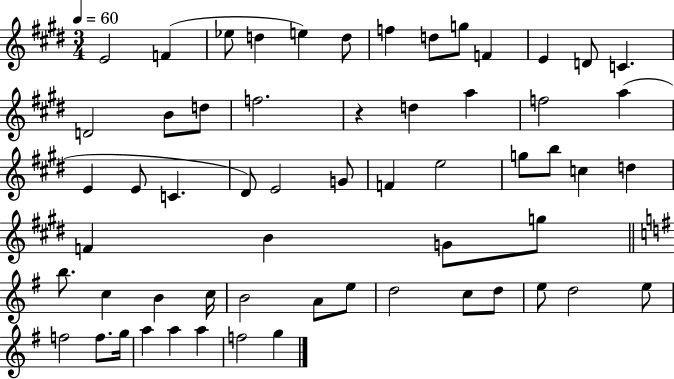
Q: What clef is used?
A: treble